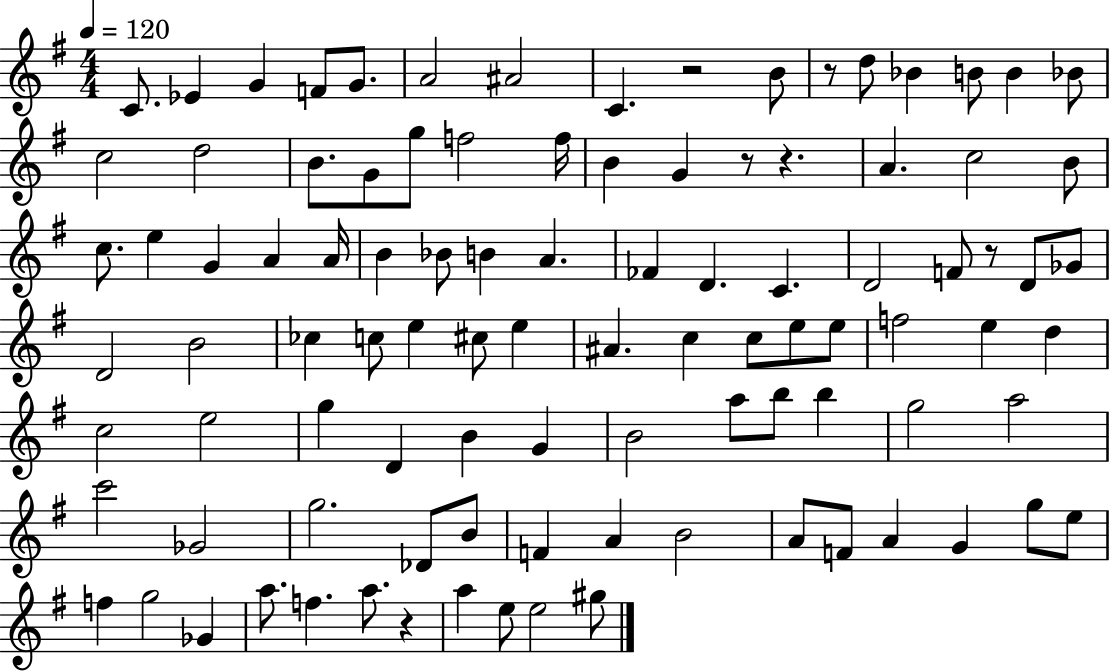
X:1
T:
M:4/4
L:1/8
Q:1/4=120
K:G
C3/2 _E2 G2 =F G3/2 | A4 ^A4 | C3 z4 B | z d _B2 =B =B2 _B |
c4 d4 | B3/2 G g =f4 =f/2 | B2 G2 z z3 | A3 c4 B |
c3/2 e2 G2 A2 A/2 | B2 _B =B2 A3 | _F2 D3 C3 | D4 =F z D _G |
D4 B4 | _c2 =c e2 ^c e2 | ^A3 c2 c e e | =f4 e2 d2 |
c4 e4 | g2 D2 B2 G2 | B4 a b b2 | g4 a4 |
c'4 _G4 | g6 _D B | =F2 A2 B4 | A =F A2 G2 g e |
=f2 g4 _G2 | a3/2 =f3 a3/2 z2 | a2 e e4 ^g |]